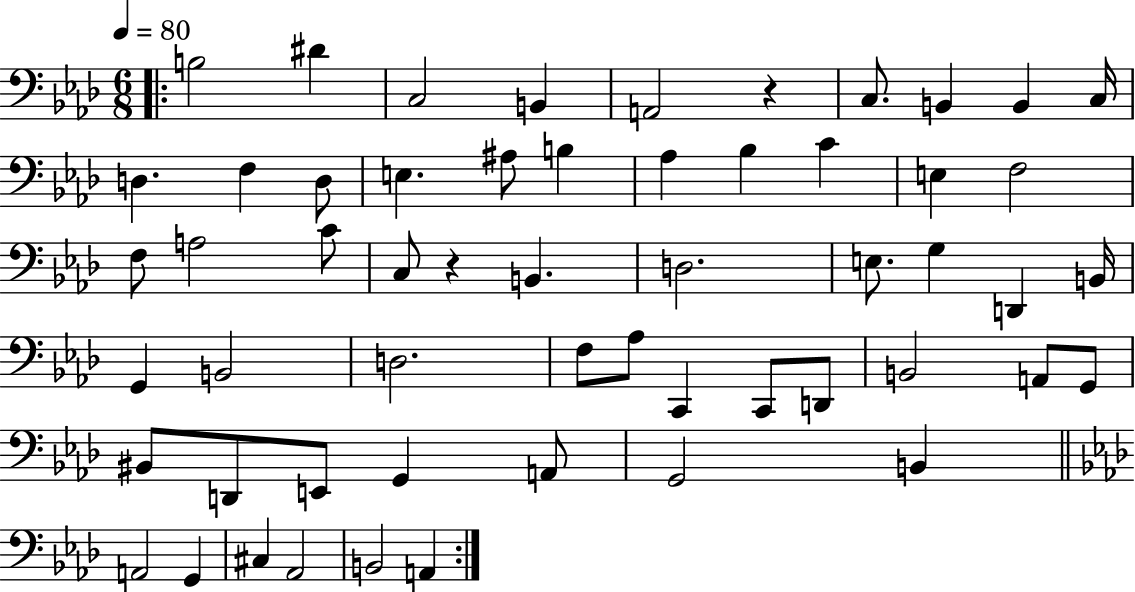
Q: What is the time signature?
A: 6/8